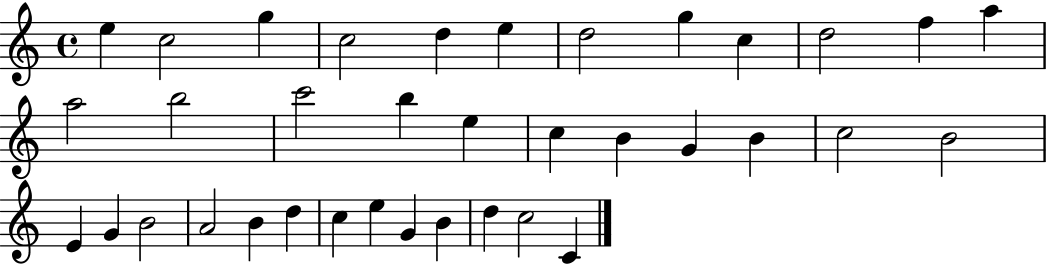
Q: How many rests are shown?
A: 0